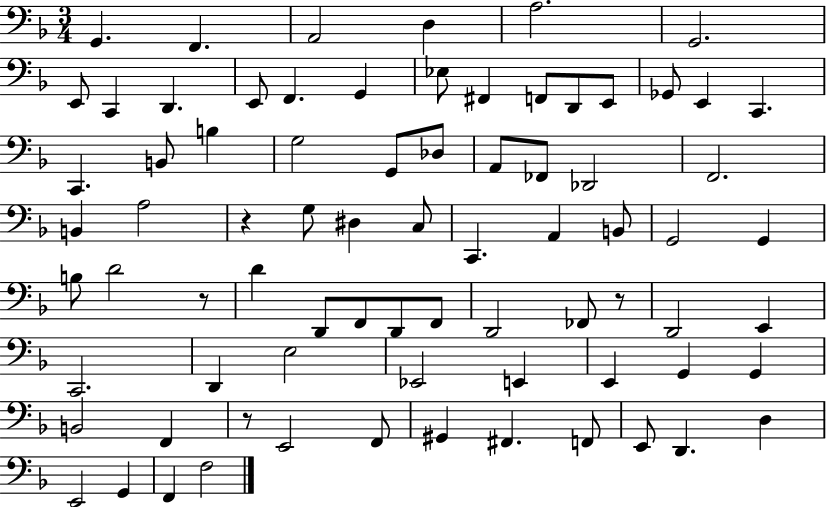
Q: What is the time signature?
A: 3/4